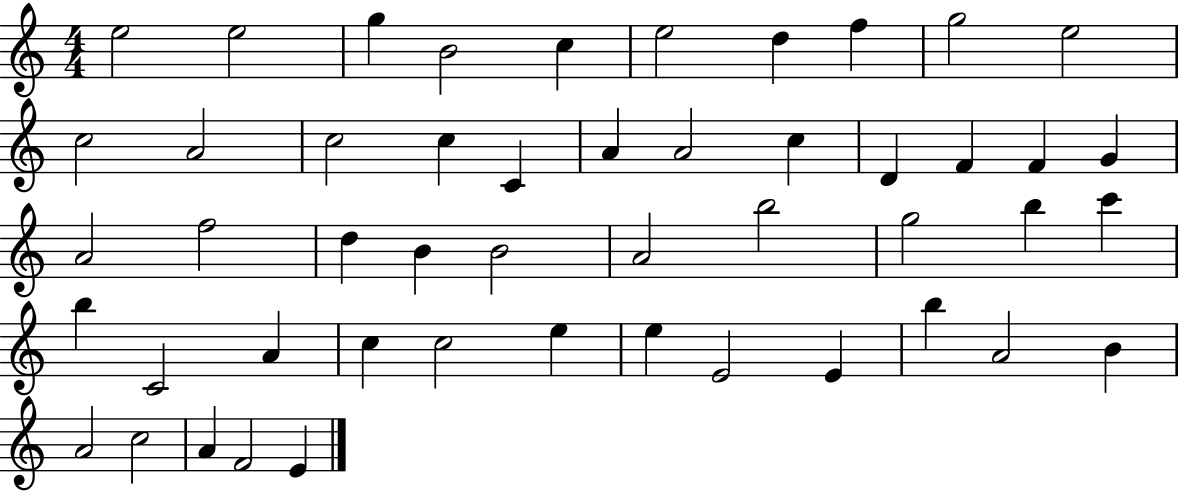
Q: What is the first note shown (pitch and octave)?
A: E5